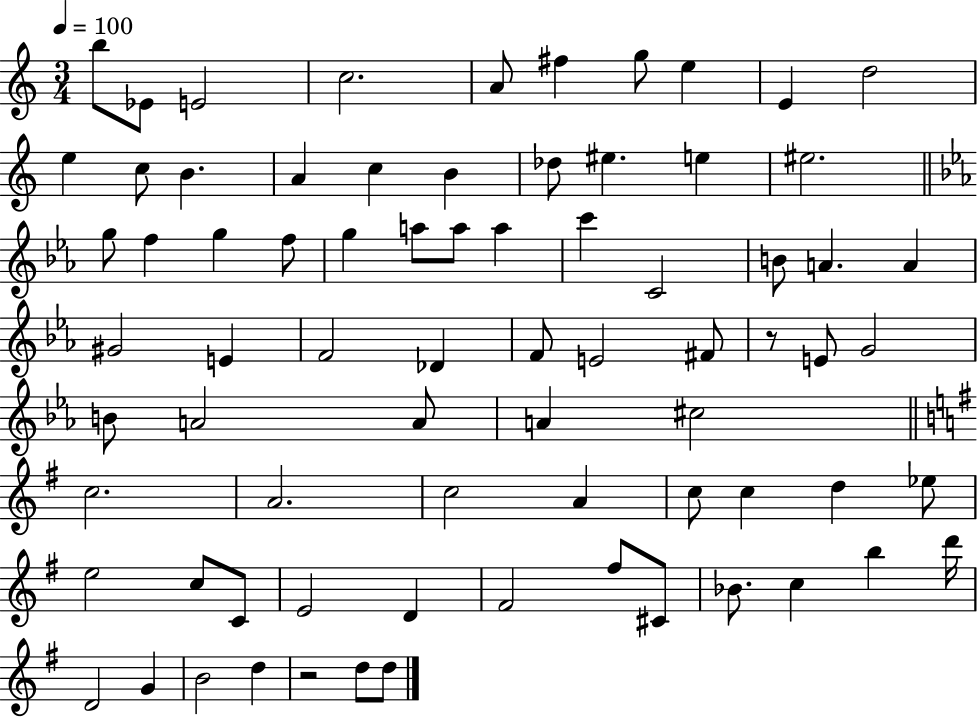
X:1
T:
M:3/4
L:1/8
Q:1/4=100
K:C
b _E =E4 | c6 | A ^f2 g e2 | E2 d4 |
e2 c B3 | A2 c2 B2 | _d ^e3 =e2 | ^e6 ||
K:Cm
g f2 g2 f | g2 =a =a =a2 | c'2 C4 | =B =A3 =A2 |
^G4 =E2 | F4 _D2 | F =E4 ^F | z =E G4 |
=B =A4 =A | =A2 ^c4 ||
K:G
c6 | A6 | c4 A2 | c c2 d2 _e |
e4 c C | E4 D2 | F4 f ^C | _B3/2 c2 =b2 d'/2 |
D4 G2 | B4 d2 | z4 d d |]